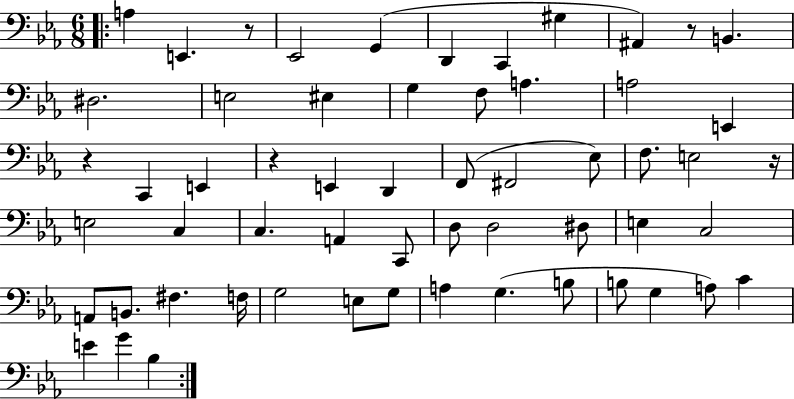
{
  \clef bass
  \numericTimeSignature
  \time 6/8
  \key ees \major
  \repeat volta 2 { \bar ".|:" a4 e,4. r8 | ees,2 g,4( | d,4 c,4 gis4 | ais,4) r8 b,4. | \break dis2. | e2 eis4 | g4 f8 a4. | a2 e,4 | \break r4 c,4 e,4 | r4 e,4 d,4 | f,8( fis,2 ees8) | f8. e2 r16 | \break e2 c4 | c4. a,4 c,8 | d8 d2 dis8 | e4 c2 | \break a,8 b,8. fis4. f16 | g2 e8 g8 | a4 g4.( b8 | b8 g4 a8) c'4 | \break e'4 g'4 bes4 | }
}